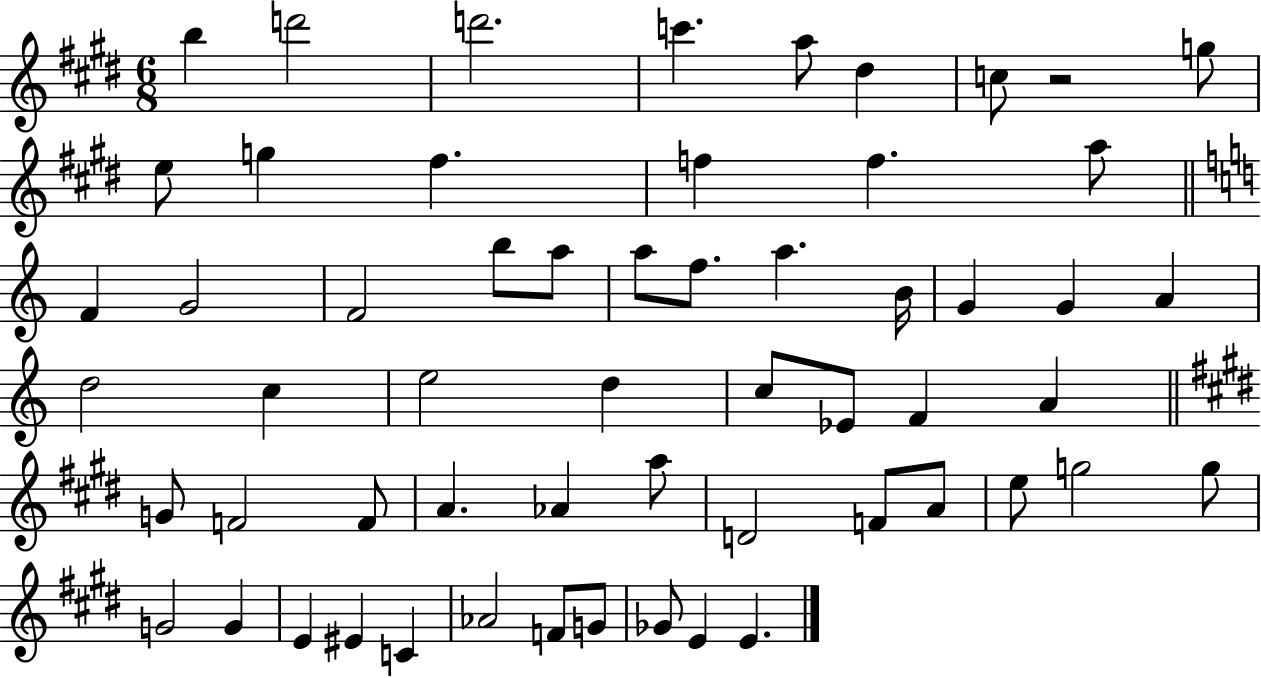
{
  \clef treble
  \numericTimeSignature
  \time 6/8
  \key e \major
  b''4 d'''2 | d'''2. | c'''4. a''8 dis''4 | c''8 r2 g''8 | \break e''8 g''4 fis''4. | f''4 f''4. a''8 | \bar "||" \break \key c \major f'4 g'2 | f'2 b''8 a''8 | a''8 f''8. a''4. b'16 | g'4 g'4 a'4 | \break d''2 c''4 | e''2 d''4 | c''8 ees'8 f'4 a'4 | \bar "||" \break \key e \major g'8 f'2 f'8 | a'4. aes'4 a''8 | d'2 f'8 a'8 | e''8 g''2 g''8 | \break g'2 g'4 | e'4 eis'4 c'4 | aes'2 f'8 g'8 | ges'8 e'4 e'4. | \break \bar "|."
}